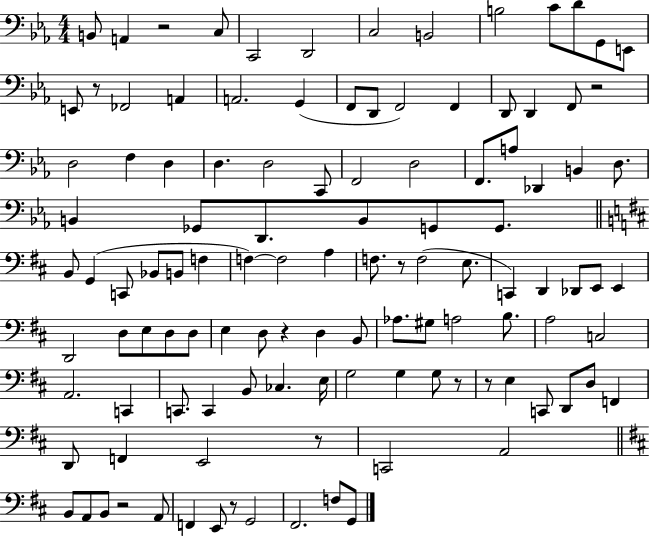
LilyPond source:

{
  \clef bass
  \numericTimeSignature
  \time 4/4
  \key ees \major
  b,8 a,4 r2 c8 | c,2 d,2 | c2 b,2 | b2 c'8 d'8 g,8 e,8 | \break e,8 r8 fes,2 a,4 | a,2. g,4( | f,8 d,8 f,2) f,4 | d,8 d,4 f,8 r2 | \break d2 f4 d4 | d4. d2 c,8 | f,2 d2 | f,8. a8 des,4 b,4 d8. | \break b,4 ges,8 d,8. b,8 g,8 g,8. | \bar "||" \break \key b \minor b,8 g,4( c,8 bes,8 b,8 f4 | f4~) f2 a4 | f8. r8 f2( e8. | c,4) d,4 des,8 e,8 e,4 | \break d,2 d8 e8 d8 d8 | e4 d8 r4 d4 b,8 | aes8. gis8 a2 b8. | a2 c2 | \break a,2. c,4 | c,8. c,4 b,8 ces4. e16 | g2 g4 g8 r8 | r8 e4 c,8 d,8 d8 f,4 | \break d,8 f,4 e,2 r8 | c,2 a,2 | \bar "||" \break \key b \minor b,8 a,8 b,8 r2 a,8 | f,4 e,8 r8 g,2 | fis,2. f8 g,8 | \bar "|."
}